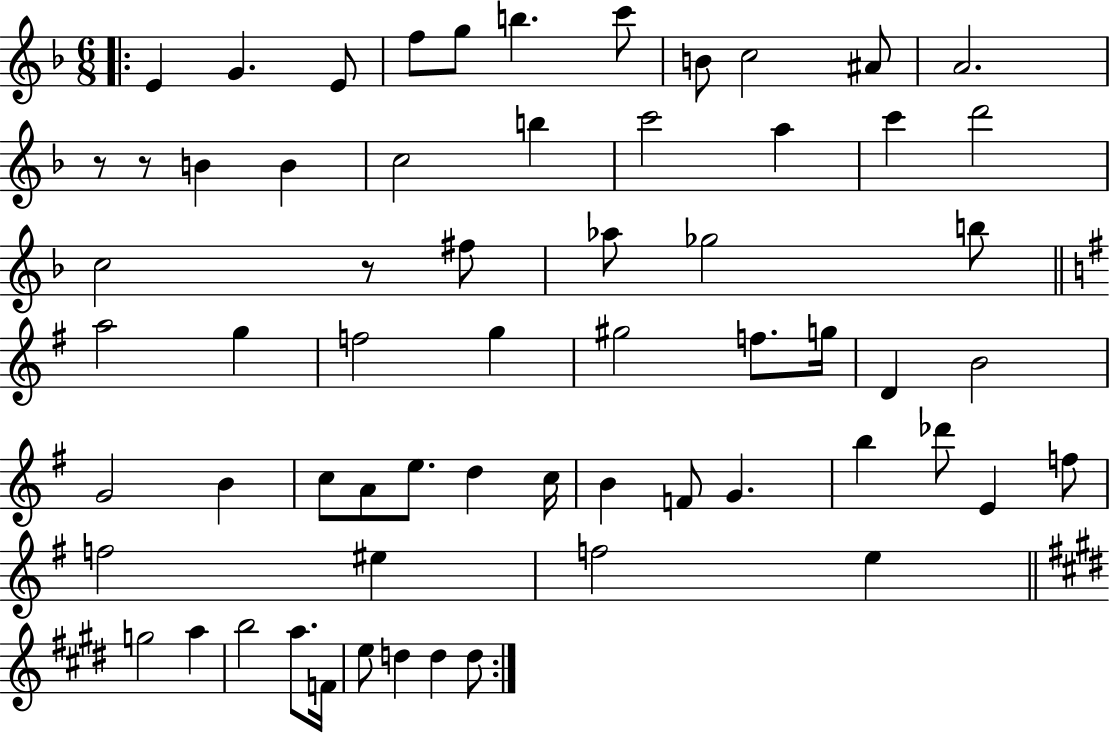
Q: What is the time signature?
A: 6/8